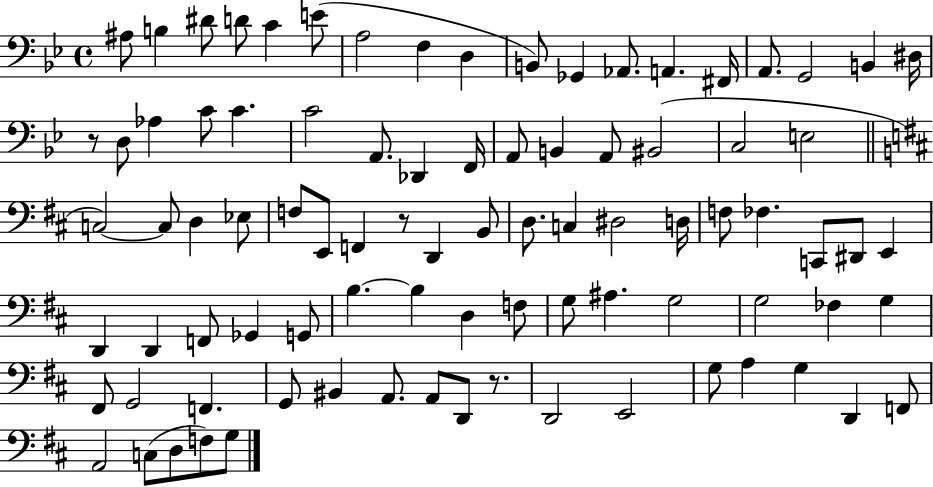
A#3/e B3/q D#4/e D4/e C4/q E4/e A3/h F3/q D3/q B2/e Gb2/q Ab2/e. A2/q. F#2/s A2/e. G2/h B2/q D#3/s R/e D3/e Ab3/q C4/e C4/q. C4/h A2/e. Db2/q F2/s A2/e B2/q A2/e B#2/h C3/h E3/h C3/h C3/e D3/q Eb3/e F3/e E2/e F2/q R/e D2/q B2/e D3/e. C3/q D#3/h D3/s F3/e Fb3/q. C2/e D#2/e E2/q D2/q D2/q F2/e Gb2/q G2/e B3/q. B3/q D3/q F3/e G3/e A#3/q. G3/h G3/h Fb3/q G3/q F#2/e G2/h F2/q. G2/e B#2/q A2/e. A2/e D2/e R/e. D2/h E2/h G3/e A3/q G3/q D2/q F2/e A2/h C3/e D3/e F3/e G3/e